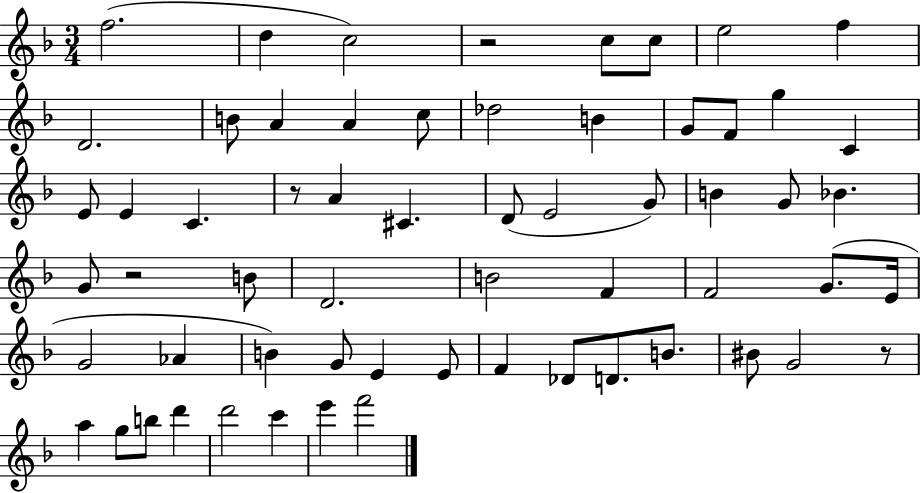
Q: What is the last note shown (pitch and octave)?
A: F6